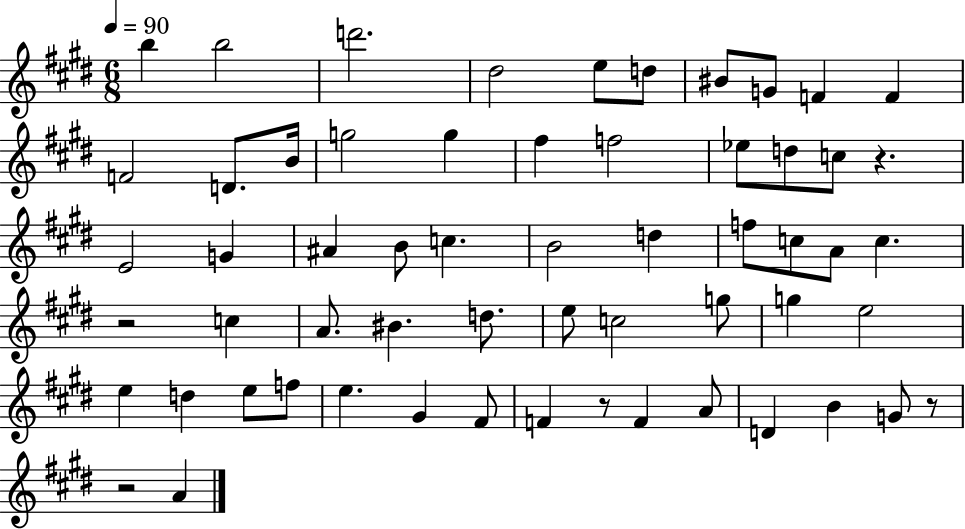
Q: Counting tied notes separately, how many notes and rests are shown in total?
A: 59